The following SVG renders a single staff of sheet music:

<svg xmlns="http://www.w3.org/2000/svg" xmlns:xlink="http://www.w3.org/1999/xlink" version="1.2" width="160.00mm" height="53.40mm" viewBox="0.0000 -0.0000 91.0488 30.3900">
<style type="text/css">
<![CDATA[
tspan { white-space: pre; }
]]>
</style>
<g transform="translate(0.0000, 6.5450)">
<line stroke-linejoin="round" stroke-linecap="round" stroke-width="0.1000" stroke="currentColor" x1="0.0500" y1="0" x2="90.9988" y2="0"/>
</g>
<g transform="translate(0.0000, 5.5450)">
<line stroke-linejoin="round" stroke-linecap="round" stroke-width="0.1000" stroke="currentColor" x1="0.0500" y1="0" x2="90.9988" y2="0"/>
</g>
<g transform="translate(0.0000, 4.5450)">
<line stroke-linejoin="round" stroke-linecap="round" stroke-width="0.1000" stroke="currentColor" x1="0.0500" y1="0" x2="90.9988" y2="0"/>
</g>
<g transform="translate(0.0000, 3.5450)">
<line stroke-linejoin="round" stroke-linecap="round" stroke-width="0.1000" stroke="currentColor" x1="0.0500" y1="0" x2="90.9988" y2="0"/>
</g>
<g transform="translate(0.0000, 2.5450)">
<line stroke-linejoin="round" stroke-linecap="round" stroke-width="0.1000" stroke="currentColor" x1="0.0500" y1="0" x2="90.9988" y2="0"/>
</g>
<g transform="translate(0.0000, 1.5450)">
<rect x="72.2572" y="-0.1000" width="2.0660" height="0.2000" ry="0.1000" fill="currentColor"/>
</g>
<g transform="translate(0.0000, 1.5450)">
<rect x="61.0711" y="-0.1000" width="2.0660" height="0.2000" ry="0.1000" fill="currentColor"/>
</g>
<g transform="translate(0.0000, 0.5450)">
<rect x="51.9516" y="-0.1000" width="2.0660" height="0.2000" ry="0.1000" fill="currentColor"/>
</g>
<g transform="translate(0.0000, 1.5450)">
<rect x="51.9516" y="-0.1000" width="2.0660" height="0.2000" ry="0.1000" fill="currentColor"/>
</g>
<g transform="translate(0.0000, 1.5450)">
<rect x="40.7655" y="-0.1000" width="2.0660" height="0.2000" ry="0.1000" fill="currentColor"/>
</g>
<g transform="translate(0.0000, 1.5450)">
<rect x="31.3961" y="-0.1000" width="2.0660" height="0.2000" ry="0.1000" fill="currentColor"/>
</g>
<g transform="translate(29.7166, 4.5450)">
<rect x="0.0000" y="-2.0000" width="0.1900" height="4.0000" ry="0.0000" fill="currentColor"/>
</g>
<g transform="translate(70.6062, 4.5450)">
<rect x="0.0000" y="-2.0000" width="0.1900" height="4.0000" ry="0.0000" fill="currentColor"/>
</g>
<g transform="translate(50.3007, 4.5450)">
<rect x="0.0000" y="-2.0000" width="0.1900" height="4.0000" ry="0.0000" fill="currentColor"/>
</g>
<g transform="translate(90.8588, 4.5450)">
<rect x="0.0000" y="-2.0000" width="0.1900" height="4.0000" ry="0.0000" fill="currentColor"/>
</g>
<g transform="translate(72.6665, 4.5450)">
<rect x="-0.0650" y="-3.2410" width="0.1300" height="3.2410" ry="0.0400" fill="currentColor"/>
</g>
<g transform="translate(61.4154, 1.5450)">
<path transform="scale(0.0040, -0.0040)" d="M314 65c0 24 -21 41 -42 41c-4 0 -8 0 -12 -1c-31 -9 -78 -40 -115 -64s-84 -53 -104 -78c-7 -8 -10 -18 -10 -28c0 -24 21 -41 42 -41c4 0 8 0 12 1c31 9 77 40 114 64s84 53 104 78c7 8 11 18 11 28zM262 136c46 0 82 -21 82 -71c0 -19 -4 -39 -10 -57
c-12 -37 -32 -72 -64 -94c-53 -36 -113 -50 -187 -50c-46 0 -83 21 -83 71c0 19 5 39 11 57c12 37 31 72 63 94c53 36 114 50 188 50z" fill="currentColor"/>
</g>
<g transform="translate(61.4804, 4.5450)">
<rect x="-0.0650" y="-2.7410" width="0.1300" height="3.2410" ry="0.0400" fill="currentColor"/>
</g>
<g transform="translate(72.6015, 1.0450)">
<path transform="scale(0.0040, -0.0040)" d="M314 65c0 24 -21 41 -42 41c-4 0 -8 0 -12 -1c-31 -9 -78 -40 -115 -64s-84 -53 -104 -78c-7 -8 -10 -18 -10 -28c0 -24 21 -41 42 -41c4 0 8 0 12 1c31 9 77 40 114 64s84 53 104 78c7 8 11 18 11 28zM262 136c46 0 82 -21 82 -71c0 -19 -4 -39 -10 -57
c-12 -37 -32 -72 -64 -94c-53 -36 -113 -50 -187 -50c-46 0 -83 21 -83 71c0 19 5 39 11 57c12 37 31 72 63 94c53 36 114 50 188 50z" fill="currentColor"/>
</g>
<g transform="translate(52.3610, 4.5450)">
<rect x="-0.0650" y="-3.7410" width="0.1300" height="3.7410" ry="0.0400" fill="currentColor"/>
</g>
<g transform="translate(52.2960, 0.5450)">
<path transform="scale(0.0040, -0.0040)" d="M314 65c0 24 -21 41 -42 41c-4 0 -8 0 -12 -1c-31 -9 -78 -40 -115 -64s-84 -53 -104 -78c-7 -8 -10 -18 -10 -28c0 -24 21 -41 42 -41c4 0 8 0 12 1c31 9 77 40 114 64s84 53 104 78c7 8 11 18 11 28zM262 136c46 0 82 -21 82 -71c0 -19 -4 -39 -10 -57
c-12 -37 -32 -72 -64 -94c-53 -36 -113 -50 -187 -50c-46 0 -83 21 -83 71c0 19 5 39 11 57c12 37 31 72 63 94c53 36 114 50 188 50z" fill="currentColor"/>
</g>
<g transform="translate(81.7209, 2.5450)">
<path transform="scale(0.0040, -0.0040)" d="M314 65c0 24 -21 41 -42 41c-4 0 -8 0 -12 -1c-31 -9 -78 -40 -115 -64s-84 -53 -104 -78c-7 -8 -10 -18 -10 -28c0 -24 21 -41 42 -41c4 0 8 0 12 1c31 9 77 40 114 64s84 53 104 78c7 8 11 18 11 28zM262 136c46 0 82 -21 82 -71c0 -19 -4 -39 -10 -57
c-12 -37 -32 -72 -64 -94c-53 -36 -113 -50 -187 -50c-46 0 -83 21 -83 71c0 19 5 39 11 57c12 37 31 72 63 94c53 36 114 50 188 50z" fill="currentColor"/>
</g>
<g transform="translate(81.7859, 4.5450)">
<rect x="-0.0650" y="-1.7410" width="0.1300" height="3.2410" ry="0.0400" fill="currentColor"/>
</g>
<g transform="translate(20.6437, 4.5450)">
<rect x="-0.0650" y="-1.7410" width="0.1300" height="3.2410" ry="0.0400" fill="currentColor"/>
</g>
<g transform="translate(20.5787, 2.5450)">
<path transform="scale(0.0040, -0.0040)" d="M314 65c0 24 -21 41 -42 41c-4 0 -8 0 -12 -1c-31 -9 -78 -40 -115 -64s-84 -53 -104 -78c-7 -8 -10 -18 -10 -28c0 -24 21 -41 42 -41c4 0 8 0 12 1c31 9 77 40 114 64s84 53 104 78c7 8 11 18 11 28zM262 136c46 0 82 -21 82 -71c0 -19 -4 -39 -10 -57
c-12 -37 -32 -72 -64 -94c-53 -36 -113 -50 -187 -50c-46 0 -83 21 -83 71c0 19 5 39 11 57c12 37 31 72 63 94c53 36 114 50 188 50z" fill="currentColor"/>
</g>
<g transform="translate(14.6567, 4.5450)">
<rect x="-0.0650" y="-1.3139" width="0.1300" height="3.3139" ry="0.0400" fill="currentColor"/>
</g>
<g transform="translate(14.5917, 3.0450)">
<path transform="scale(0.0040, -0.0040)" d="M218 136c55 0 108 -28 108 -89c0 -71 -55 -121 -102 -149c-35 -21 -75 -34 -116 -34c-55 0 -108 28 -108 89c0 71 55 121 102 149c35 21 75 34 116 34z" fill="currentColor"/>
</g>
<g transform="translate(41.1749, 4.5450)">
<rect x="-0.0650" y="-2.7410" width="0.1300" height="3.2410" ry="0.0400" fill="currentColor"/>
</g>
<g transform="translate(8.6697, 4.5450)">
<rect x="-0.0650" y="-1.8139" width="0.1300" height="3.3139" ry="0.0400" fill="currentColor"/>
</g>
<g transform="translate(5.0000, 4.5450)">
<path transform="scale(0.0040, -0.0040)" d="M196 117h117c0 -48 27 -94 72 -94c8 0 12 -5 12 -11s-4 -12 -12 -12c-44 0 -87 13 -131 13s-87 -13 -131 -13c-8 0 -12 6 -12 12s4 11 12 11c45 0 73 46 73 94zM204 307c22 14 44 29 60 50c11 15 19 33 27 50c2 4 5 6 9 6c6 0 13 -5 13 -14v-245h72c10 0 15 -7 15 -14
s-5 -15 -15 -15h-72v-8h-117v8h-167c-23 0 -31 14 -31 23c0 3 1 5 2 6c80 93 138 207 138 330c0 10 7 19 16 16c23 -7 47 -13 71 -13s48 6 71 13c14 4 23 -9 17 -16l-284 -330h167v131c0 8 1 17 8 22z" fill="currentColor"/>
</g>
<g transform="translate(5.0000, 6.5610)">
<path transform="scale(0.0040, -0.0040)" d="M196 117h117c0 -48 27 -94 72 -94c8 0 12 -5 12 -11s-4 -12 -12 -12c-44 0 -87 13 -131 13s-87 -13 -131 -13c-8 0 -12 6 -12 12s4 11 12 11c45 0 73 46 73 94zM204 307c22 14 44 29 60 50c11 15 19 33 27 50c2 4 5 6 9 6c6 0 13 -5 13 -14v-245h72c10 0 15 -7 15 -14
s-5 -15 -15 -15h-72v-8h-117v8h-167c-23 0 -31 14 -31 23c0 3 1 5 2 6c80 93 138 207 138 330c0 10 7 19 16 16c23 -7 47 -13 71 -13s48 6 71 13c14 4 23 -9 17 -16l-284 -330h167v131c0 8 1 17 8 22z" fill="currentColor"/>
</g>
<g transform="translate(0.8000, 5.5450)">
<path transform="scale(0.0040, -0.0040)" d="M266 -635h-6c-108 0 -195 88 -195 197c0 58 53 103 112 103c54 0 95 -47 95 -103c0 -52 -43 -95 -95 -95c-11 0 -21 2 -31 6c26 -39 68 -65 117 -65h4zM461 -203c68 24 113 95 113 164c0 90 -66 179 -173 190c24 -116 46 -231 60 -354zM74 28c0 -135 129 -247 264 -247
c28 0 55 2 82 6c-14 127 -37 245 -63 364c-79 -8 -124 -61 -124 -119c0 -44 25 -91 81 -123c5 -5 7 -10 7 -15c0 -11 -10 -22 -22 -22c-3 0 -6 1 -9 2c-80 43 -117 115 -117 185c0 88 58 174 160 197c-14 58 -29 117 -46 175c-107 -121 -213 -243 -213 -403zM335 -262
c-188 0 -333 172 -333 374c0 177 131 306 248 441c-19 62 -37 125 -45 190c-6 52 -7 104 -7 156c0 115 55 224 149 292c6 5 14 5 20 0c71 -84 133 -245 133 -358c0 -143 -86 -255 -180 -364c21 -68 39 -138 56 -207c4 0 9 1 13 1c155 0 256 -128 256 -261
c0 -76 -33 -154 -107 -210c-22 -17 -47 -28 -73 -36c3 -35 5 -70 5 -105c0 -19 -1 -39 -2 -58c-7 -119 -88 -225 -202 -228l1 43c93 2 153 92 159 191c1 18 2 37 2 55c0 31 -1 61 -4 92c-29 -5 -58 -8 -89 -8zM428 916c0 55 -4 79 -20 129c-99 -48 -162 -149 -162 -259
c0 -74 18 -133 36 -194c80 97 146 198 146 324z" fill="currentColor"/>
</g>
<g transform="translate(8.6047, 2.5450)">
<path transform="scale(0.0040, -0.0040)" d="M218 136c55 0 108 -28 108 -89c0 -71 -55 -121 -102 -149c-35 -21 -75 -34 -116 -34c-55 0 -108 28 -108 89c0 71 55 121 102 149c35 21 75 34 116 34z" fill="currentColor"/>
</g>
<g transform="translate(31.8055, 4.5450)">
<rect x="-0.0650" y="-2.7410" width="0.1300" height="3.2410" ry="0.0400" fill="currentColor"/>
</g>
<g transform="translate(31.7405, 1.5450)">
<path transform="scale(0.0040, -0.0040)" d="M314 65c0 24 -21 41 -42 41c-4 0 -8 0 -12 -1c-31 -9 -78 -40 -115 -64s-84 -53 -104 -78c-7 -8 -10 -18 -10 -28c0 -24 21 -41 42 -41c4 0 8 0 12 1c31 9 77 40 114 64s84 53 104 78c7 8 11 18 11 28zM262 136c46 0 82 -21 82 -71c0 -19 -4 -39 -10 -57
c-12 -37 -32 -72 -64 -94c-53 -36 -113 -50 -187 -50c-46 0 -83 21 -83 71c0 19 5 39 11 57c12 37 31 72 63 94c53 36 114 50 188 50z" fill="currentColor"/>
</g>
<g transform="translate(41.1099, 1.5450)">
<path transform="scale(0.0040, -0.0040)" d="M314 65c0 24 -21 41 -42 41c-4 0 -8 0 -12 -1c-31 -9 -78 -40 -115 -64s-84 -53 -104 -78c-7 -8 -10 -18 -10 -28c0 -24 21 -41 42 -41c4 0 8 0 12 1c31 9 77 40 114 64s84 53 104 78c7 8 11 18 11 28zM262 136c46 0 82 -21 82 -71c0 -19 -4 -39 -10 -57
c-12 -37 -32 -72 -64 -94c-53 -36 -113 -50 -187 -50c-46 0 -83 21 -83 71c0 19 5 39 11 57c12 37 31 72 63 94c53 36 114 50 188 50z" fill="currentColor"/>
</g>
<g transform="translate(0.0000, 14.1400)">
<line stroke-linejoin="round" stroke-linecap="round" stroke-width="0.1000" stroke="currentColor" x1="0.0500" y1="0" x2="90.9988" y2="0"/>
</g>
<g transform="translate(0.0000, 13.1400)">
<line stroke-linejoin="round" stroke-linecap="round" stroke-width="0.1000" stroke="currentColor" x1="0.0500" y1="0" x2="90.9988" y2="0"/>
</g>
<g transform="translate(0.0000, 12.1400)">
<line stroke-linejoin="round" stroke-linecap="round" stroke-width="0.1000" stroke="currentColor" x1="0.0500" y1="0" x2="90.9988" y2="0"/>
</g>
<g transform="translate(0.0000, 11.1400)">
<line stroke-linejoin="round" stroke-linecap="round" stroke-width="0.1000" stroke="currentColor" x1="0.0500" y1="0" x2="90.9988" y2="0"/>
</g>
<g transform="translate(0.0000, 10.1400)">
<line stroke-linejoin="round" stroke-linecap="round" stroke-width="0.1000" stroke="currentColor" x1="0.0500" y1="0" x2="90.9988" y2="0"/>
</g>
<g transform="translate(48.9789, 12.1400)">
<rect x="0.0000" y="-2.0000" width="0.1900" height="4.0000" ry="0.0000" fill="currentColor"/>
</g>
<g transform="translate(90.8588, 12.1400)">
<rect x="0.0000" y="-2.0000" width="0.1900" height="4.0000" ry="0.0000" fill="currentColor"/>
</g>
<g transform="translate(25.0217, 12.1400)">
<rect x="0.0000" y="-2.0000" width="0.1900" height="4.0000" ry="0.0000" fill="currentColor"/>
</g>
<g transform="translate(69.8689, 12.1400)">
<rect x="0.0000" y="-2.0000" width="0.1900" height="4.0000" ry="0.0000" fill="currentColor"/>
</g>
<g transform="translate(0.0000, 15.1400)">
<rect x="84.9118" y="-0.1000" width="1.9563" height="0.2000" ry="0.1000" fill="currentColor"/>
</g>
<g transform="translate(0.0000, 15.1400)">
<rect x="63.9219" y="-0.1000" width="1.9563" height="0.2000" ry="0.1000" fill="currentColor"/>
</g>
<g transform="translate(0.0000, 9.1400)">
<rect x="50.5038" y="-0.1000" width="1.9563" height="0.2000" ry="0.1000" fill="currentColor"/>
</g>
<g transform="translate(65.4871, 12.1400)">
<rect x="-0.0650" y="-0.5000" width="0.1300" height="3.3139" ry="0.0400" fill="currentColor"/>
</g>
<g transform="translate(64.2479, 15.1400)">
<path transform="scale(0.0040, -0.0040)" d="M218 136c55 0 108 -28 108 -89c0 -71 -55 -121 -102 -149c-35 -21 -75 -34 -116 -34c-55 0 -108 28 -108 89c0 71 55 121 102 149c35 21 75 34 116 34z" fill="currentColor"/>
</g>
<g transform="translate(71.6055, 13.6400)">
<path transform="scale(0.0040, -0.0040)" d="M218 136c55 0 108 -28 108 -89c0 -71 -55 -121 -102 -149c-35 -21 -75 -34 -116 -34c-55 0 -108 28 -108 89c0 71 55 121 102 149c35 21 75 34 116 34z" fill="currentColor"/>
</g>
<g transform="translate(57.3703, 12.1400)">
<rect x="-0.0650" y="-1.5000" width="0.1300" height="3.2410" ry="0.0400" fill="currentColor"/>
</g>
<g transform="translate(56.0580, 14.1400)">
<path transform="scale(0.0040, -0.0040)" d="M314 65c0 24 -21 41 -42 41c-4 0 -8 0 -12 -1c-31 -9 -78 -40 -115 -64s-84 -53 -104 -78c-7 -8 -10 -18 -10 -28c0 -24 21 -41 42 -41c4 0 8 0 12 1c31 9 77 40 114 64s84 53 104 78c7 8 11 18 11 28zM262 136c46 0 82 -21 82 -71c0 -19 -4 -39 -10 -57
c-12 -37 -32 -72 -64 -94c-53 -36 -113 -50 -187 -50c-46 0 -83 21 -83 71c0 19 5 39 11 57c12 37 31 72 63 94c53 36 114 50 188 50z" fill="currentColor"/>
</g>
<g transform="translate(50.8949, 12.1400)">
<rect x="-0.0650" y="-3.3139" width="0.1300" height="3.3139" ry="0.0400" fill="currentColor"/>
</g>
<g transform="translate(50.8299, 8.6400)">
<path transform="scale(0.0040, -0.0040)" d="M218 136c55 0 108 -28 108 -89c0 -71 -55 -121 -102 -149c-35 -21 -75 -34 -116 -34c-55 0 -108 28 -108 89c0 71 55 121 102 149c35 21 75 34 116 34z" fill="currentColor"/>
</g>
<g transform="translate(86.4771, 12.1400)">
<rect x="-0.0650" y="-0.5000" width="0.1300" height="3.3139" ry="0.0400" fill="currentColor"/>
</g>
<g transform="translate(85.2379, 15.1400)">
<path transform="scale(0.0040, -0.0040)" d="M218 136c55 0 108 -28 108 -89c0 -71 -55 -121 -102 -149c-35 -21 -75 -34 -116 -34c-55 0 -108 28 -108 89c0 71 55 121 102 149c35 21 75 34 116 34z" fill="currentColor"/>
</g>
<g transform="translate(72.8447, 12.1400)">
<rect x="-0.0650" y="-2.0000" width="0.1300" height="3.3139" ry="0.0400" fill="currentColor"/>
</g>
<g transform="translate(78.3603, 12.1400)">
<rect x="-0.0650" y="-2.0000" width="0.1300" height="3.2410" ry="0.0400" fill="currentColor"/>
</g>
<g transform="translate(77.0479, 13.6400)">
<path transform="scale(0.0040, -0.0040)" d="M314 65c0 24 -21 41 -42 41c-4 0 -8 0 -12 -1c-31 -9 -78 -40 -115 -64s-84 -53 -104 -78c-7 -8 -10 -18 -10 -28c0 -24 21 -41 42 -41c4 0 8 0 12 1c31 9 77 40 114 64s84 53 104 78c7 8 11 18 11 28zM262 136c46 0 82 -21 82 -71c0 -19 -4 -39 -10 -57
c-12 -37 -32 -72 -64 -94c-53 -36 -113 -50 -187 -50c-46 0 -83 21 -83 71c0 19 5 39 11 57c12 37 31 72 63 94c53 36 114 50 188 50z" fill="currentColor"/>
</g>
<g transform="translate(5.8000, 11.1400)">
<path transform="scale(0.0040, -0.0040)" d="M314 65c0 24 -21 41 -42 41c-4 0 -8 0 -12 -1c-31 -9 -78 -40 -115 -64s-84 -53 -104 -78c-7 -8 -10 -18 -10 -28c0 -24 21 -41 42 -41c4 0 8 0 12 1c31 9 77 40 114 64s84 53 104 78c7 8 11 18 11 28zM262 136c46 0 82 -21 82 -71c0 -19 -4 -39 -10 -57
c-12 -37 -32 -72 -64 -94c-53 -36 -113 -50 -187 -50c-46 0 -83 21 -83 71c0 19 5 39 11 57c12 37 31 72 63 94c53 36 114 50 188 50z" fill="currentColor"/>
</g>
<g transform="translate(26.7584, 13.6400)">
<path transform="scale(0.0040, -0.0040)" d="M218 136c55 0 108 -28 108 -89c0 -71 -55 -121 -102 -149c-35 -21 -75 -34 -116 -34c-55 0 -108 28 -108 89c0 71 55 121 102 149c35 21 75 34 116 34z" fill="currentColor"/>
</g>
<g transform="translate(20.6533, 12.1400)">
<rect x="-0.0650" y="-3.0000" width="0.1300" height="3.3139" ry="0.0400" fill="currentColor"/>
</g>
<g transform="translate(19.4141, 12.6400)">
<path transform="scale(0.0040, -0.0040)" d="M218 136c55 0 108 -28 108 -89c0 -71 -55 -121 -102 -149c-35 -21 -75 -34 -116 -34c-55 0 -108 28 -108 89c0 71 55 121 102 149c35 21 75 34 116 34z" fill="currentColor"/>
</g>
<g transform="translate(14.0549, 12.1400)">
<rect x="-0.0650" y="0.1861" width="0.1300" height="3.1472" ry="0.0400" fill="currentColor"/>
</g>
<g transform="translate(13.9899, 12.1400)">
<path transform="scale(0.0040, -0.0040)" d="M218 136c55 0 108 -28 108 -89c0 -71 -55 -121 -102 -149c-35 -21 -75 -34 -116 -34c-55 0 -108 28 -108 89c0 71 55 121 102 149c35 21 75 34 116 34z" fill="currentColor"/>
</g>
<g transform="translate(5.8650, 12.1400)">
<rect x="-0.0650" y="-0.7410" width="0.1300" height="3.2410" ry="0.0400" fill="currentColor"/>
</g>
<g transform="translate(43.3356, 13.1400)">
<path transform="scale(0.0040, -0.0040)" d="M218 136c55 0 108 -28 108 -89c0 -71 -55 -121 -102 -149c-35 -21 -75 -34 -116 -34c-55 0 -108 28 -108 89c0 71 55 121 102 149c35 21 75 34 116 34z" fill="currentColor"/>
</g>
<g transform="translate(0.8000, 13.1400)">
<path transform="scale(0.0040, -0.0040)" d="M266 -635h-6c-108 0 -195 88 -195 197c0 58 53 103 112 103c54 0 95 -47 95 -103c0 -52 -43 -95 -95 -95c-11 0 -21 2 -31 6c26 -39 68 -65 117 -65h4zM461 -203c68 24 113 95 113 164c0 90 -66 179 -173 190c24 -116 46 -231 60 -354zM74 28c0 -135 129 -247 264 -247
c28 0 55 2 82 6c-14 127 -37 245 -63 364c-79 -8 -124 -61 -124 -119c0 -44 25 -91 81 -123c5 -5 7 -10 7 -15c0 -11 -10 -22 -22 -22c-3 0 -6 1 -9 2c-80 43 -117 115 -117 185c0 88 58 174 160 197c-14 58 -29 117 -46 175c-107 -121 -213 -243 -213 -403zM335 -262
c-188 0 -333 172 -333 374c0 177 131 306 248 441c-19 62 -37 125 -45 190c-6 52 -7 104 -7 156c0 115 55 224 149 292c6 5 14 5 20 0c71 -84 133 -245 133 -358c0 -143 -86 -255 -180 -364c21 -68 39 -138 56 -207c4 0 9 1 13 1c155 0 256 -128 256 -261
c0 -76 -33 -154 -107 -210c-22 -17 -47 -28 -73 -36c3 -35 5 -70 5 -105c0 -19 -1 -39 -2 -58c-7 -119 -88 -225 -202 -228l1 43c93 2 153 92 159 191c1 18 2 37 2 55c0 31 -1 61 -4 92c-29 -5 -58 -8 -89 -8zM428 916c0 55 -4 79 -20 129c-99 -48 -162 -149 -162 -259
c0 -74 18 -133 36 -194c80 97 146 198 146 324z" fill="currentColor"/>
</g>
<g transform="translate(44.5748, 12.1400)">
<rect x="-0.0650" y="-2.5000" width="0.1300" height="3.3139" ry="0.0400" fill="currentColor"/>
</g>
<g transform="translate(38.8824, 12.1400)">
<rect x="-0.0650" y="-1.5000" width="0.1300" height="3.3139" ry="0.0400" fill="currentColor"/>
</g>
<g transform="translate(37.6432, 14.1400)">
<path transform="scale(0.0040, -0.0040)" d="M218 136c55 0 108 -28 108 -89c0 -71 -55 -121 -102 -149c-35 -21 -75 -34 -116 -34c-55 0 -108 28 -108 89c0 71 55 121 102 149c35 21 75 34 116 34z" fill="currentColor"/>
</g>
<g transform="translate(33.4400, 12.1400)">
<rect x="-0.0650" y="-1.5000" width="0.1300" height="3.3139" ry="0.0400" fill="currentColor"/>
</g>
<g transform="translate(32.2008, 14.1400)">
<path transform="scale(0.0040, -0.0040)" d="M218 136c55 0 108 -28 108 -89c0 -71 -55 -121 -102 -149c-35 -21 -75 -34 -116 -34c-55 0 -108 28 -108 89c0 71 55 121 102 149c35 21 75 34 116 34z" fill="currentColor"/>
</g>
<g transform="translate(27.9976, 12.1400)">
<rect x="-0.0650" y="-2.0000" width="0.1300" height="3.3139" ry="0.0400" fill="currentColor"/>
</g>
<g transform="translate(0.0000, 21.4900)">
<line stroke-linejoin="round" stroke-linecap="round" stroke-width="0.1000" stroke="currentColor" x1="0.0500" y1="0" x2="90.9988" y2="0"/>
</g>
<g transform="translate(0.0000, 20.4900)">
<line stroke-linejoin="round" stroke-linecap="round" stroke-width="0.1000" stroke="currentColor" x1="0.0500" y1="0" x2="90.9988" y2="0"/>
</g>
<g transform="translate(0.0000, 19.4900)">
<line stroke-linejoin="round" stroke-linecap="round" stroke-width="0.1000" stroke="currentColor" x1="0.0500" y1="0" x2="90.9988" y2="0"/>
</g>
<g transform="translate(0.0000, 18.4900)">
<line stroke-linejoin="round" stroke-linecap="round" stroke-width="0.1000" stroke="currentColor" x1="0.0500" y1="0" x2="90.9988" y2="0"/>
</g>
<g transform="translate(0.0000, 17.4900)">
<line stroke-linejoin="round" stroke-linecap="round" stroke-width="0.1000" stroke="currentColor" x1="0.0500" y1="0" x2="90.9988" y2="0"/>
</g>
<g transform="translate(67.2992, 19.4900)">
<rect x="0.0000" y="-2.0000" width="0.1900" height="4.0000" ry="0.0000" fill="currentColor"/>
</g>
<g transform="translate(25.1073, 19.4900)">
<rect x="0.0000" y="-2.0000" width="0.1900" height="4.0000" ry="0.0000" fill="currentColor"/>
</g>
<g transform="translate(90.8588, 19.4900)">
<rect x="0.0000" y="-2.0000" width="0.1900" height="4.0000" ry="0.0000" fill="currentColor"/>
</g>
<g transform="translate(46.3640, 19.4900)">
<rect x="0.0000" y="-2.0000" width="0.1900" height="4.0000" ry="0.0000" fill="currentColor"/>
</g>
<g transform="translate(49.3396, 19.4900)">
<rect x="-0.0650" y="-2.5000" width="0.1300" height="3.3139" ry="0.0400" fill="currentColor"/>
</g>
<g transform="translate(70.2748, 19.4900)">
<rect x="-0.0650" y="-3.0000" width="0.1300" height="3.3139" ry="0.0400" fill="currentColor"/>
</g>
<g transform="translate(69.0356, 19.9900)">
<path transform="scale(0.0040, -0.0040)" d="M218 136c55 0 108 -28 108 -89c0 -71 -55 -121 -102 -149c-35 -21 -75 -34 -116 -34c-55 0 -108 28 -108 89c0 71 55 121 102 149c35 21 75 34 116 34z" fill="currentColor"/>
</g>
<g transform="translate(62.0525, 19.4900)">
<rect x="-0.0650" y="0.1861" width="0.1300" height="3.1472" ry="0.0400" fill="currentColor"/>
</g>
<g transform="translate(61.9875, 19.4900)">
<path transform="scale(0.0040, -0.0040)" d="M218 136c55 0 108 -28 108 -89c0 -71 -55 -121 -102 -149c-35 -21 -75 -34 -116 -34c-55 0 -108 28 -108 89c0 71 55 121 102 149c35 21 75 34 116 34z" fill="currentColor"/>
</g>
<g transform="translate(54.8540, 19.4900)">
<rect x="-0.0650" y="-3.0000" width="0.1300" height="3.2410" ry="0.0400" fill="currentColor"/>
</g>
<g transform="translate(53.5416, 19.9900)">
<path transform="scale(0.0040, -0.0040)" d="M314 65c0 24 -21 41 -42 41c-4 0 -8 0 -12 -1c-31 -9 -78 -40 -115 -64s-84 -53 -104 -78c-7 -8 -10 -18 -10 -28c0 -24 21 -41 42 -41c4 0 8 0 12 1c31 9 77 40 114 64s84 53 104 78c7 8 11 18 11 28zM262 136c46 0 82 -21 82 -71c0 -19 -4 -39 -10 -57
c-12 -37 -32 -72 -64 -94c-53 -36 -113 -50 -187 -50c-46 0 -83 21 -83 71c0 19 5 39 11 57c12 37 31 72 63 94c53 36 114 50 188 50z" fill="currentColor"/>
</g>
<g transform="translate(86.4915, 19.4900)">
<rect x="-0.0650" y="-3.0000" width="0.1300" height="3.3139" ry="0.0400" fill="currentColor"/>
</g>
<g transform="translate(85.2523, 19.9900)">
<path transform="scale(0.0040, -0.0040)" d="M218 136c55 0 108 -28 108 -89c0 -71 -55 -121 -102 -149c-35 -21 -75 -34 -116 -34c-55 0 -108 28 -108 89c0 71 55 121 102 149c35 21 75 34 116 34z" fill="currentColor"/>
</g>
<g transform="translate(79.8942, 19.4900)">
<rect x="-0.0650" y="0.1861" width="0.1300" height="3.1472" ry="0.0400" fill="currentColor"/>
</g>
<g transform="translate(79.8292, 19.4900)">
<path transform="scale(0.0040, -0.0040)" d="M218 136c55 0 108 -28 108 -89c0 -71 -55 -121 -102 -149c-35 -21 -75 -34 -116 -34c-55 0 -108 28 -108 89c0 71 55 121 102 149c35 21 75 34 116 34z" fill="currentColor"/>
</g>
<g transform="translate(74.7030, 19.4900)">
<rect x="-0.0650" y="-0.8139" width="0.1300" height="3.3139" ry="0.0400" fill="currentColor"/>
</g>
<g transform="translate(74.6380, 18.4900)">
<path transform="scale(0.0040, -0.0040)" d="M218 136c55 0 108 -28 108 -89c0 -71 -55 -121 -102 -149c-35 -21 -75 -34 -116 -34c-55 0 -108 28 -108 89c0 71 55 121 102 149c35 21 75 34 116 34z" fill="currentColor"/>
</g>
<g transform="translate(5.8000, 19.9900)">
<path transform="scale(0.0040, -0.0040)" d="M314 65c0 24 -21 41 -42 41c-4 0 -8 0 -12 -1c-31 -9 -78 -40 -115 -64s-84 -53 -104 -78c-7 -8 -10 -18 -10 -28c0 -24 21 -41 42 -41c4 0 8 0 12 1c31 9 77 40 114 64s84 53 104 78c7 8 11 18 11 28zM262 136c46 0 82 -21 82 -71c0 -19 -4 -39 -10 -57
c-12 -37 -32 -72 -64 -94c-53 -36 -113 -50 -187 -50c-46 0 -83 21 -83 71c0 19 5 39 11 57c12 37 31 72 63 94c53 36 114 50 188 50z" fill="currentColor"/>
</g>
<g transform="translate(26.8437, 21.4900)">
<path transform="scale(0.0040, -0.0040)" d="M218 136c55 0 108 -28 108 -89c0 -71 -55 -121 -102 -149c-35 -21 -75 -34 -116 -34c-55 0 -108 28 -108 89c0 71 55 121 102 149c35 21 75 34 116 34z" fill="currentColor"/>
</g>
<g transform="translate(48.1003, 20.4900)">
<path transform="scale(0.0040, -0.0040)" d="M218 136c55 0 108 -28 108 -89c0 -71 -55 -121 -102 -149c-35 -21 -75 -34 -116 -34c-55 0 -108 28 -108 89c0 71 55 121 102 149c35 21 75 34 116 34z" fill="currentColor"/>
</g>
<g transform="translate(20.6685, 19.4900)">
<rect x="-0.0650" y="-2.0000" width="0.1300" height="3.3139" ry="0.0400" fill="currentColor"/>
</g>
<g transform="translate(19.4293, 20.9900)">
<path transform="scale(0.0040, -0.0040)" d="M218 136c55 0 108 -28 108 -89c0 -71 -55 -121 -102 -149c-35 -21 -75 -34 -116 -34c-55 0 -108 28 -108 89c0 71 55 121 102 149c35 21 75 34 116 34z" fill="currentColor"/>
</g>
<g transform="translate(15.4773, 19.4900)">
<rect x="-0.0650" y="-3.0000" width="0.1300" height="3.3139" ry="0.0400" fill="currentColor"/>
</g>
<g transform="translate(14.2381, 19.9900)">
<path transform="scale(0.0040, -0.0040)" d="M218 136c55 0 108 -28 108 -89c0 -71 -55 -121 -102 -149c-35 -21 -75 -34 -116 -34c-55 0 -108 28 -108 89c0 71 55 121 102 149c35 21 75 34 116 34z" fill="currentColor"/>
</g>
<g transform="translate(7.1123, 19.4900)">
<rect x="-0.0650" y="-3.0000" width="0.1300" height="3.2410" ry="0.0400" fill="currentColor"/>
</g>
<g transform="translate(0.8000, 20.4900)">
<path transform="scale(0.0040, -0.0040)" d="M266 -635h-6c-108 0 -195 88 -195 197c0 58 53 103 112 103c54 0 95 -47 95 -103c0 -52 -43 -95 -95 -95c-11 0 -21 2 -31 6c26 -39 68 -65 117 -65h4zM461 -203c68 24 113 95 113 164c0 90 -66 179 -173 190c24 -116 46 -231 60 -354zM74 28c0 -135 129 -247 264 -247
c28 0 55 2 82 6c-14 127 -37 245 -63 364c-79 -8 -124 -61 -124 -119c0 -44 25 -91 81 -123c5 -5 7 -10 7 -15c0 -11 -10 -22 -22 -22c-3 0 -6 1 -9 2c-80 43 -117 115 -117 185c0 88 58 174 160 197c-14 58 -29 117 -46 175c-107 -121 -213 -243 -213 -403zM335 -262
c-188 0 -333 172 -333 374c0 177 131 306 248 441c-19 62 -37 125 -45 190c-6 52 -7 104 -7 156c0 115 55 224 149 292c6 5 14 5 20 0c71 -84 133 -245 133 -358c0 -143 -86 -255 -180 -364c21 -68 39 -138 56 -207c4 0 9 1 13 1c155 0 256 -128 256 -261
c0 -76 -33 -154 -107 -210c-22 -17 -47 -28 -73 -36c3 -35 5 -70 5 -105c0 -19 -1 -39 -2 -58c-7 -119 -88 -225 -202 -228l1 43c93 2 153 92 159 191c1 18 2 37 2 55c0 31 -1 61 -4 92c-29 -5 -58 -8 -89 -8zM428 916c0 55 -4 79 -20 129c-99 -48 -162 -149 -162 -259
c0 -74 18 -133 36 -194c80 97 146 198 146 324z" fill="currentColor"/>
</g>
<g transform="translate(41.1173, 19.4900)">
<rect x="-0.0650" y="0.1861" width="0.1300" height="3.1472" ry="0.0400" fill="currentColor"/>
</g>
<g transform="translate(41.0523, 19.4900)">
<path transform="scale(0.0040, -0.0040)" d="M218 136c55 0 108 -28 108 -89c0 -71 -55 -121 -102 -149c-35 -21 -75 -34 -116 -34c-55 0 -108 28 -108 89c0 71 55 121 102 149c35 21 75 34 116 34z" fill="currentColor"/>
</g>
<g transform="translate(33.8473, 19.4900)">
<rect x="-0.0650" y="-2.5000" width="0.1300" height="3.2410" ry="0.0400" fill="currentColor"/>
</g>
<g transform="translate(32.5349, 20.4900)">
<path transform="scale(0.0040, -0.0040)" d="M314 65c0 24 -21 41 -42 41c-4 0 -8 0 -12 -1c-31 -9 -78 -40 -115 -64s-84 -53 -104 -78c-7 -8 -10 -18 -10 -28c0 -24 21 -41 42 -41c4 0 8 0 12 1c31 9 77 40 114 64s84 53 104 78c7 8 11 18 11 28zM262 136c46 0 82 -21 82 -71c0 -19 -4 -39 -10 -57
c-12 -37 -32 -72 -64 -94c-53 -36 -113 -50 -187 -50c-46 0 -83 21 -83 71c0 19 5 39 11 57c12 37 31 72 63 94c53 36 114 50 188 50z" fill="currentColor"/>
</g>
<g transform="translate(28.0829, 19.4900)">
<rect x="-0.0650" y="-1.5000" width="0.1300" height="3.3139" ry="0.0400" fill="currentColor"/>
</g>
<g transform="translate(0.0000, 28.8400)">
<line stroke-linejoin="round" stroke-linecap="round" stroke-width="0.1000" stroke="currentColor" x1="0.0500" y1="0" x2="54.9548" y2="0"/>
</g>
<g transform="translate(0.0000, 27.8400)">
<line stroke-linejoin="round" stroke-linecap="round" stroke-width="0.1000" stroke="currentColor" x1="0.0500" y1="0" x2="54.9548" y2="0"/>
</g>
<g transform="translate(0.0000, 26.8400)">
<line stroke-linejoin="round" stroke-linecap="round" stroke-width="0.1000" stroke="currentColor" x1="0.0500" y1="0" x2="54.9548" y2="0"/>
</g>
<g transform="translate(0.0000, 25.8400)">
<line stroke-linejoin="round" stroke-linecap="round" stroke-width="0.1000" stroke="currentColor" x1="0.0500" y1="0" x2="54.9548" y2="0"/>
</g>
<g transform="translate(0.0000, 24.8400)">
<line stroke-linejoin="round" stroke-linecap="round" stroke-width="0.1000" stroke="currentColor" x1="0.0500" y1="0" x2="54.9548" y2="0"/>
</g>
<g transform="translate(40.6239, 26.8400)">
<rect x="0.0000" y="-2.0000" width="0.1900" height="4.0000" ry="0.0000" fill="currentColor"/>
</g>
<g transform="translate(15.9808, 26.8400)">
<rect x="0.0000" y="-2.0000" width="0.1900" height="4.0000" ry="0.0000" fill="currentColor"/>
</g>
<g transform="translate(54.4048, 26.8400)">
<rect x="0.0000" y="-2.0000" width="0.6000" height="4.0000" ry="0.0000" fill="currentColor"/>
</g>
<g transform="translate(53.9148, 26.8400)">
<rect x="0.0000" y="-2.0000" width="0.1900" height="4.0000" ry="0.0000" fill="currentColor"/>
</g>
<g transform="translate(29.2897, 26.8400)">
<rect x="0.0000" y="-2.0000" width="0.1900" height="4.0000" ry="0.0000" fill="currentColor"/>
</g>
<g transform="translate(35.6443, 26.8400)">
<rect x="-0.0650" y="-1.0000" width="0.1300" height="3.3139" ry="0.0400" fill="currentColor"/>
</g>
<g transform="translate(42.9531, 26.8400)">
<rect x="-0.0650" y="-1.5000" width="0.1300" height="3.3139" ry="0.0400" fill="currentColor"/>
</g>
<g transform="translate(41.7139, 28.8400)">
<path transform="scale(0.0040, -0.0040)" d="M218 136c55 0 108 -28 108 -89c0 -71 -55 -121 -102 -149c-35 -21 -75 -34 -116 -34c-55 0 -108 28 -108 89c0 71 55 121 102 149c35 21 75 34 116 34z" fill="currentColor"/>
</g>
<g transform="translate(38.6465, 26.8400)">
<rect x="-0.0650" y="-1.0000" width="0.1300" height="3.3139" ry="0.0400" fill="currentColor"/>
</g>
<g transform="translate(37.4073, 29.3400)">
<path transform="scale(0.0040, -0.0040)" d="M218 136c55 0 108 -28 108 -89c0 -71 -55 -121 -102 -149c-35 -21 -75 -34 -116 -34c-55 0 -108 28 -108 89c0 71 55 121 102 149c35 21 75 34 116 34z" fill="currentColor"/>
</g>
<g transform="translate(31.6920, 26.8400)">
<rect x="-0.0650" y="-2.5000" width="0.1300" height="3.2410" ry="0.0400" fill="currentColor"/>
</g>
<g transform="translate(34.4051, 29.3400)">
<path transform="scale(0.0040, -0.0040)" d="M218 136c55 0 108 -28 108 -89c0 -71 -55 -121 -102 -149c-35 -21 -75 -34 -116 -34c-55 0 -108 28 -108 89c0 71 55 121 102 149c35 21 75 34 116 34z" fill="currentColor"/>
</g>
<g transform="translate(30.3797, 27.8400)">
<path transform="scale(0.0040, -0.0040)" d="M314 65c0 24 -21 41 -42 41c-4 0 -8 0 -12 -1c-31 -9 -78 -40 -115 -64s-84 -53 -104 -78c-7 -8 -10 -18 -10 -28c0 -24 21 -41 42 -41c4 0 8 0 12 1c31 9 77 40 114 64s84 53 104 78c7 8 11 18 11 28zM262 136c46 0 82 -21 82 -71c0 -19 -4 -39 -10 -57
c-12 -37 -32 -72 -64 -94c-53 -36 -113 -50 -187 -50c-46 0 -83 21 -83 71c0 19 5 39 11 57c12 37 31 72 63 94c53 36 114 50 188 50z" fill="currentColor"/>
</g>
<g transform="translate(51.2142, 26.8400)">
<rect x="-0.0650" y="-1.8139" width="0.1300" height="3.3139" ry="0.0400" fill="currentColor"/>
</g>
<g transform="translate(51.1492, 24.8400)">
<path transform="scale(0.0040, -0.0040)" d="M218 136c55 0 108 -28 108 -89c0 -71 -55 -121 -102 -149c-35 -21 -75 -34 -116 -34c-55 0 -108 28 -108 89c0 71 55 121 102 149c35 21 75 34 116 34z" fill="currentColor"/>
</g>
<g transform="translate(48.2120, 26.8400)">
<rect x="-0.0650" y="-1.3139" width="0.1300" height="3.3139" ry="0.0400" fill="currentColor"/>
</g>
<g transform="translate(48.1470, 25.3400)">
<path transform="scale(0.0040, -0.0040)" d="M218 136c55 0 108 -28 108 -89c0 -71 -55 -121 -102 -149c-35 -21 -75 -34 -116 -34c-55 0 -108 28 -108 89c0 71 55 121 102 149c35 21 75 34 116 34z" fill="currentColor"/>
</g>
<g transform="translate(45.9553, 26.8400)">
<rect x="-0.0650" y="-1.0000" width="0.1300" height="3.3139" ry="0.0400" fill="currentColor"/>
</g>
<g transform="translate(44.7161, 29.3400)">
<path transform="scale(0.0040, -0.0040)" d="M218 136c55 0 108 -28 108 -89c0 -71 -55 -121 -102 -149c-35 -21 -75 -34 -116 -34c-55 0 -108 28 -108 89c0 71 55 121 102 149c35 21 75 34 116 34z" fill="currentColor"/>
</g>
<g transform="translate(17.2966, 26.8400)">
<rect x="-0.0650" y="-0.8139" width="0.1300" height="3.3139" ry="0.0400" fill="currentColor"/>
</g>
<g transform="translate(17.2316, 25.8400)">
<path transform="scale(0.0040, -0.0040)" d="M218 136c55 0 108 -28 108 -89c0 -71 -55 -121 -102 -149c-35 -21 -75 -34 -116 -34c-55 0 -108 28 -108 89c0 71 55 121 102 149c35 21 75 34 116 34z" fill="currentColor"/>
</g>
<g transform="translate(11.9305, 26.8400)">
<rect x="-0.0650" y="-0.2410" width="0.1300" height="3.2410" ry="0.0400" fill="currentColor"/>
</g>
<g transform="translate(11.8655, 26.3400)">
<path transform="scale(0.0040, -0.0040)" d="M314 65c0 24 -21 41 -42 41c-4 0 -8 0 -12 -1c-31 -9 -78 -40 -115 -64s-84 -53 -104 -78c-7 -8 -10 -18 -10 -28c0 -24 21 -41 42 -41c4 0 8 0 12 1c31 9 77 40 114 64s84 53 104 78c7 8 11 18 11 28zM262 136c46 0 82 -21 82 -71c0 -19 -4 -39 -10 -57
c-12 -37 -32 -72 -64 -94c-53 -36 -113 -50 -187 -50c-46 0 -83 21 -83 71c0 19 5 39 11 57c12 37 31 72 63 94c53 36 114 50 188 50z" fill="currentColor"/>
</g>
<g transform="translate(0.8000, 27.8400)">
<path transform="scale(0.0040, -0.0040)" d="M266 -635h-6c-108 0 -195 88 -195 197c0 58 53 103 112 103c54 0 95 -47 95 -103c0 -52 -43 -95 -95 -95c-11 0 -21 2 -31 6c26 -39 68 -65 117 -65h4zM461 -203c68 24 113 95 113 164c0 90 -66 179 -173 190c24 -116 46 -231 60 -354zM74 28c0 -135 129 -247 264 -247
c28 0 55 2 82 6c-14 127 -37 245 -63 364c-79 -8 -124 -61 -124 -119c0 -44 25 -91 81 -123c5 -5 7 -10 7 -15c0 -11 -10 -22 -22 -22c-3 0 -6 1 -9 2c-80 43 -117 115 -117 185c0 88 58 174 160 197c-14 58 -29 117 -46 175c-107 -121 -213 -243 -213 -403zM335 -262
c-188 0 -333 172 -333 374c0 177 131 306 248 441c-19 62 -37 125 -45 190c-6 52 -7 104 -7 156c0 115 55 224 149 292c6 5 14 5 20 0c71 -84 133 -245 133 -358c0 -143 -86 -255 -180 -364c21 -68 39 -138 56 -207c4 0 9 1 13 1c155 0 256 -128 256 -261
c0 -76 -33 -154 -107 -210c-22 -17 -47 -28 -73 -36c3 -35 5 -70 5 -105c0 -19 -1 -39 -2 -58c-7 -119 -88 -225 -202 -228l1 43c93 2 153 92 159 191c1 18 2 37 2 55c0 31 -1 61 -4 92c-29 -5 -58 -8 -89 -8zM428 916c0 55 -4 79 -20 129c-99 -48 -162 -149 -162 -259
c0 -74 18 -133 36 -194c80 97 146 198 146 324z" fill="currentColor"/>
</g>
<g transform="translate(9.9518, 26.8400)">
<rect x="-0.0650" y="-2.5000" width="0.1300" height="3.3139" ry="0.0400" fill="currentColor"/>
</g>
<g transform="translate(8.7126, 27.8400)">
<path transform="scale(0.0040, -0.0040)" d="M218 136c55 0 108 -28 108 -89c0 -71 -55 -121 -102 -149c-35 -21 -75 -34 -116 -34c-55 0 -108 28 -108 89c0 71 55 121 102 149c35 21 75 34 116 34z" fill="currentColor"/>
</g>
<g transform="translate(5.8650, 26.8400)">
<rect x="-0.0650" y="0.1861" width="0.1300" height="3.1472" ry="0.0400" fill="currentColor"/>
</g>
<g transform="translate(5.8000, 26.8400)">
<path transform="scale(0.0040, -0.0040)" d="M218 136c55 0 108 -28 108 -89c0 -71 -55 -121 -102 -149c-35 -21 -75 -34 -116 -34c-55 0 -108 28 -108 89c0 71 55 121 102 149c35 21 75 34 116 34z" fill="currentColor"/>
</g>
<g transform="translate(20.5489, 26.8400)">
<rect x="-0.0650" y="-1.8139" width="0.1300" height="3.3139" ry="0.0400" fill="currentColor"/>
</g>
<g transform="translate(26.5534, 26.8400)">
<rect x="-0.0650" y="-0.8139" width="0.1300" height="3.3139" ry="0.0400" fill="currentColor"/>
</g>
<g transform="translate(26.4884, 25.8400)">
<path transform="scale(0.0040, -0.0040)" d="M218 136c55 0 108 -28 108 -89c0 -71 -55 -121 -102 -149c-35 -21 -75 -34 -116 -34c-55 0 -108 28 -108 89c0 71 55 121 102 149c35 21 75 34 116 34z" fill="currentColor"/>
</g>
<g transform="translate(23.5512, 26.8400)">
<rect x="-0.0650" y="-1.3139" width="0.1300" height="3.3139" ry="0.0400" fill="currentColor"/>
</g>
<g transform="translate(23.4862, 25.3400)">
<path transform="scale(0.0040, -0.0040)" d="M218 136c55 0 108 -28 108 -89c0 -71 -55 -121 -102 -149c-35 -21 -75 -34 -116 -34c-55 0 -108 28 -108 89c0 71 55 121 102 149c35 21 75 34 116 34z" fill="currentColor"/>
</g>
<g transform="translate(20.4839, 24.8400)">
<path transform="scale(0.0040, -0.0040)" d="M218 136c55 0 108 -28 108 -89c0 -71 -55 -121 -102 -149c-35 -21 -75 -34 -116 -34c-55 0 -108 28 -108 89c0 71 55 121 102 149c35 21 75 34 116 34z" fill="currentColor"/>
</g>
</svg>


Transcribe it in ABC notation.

X:1
T:
M:4/4
L:1/8
K:C
f2 e2 f4 | a4 a4 | c'4 a4 | b4 f4 |
d4 B2 A2 | F2 E2 E2 G2 | b2 E4 C2 | F2 F4 C2 |
A4 A2 F2 | E2 G4 B2 | G2 A4 B2 | A2 d2 B2 A2 |
B2 G2 c4 | d2 f2 e2 d2 | G4 D2 D2 | E2 D2 e2 f2 |]